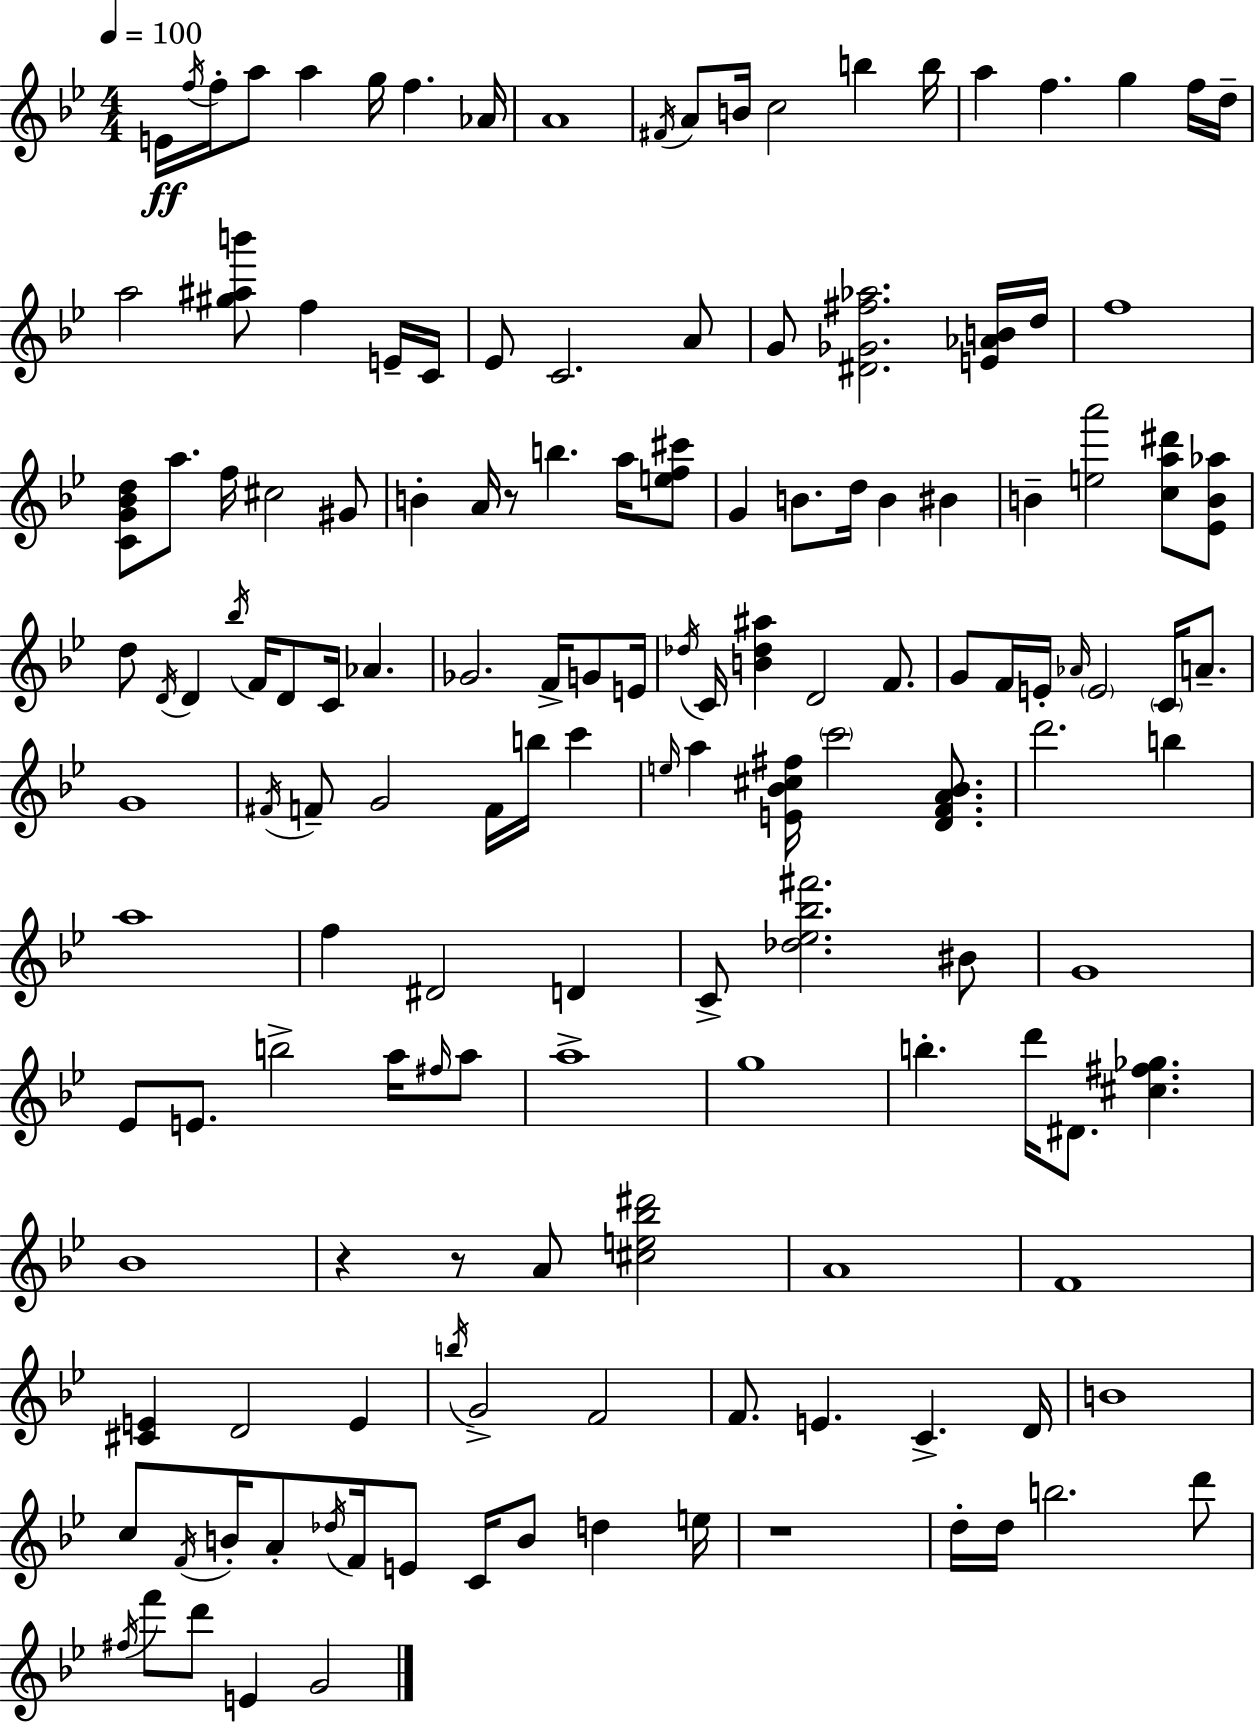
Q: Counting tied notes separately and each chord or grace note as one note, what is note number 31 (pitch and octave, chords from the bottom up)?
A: [E4,Ab4,B4]